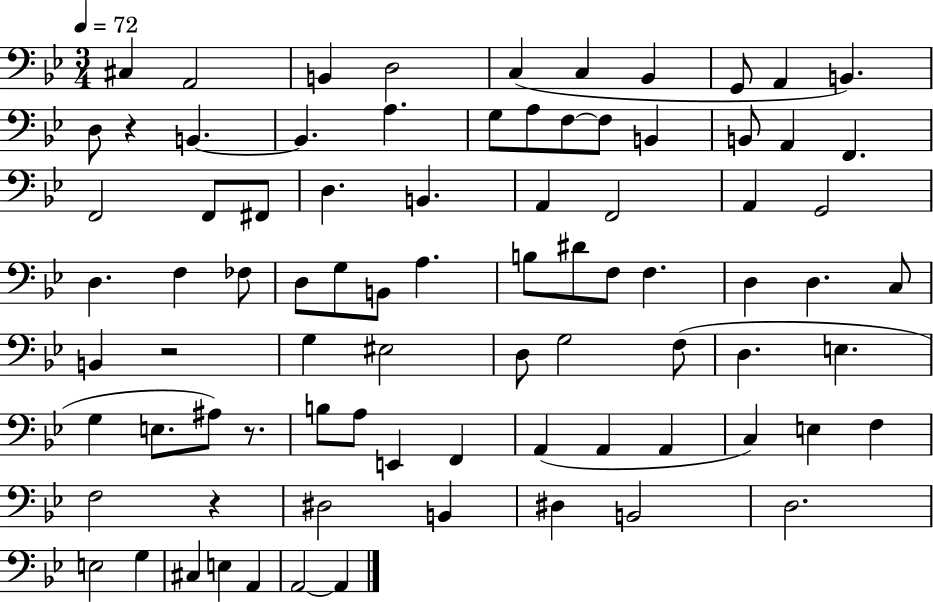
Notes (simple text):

C#3/q A2/h B2/q D3/h C3/q C3/q Bb2/q G2/e A2/q B2/q. D3/e R/q B2/q. B2/q. A3/q. G3/e A3/e F3/e F3/e B2/q B2/e A2/q F2/q. F2/h F2/e F#2/e D3/q. B2/q. A2/q F2/h A2/q G2/h D3/q. F3/q Fb3/e D3/e G3/e B2/e A3/q. B3/e D#4/e F3/e F3/q. D3/q D3/q. C3/e B2/q R/h G3/q E#3/h D3/e G3/h F3/e D3/q. E3/q. G3/q E3/e. A#3/e R/e. B3/e A3/e E2/q F2/q A2/q A2/q A2/q C3/q E3/q F3/q F3/h R/q D#3/h B2/q D#3/q B2/h D3/h. E3/h G3/q C#3/q E3/q A2/q A2/h A2/q